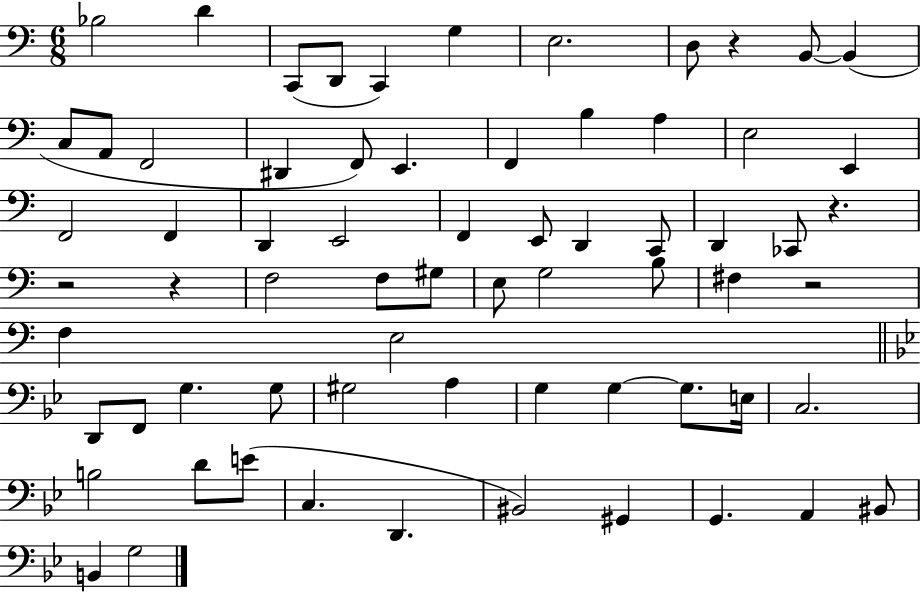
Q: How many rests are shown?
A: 5